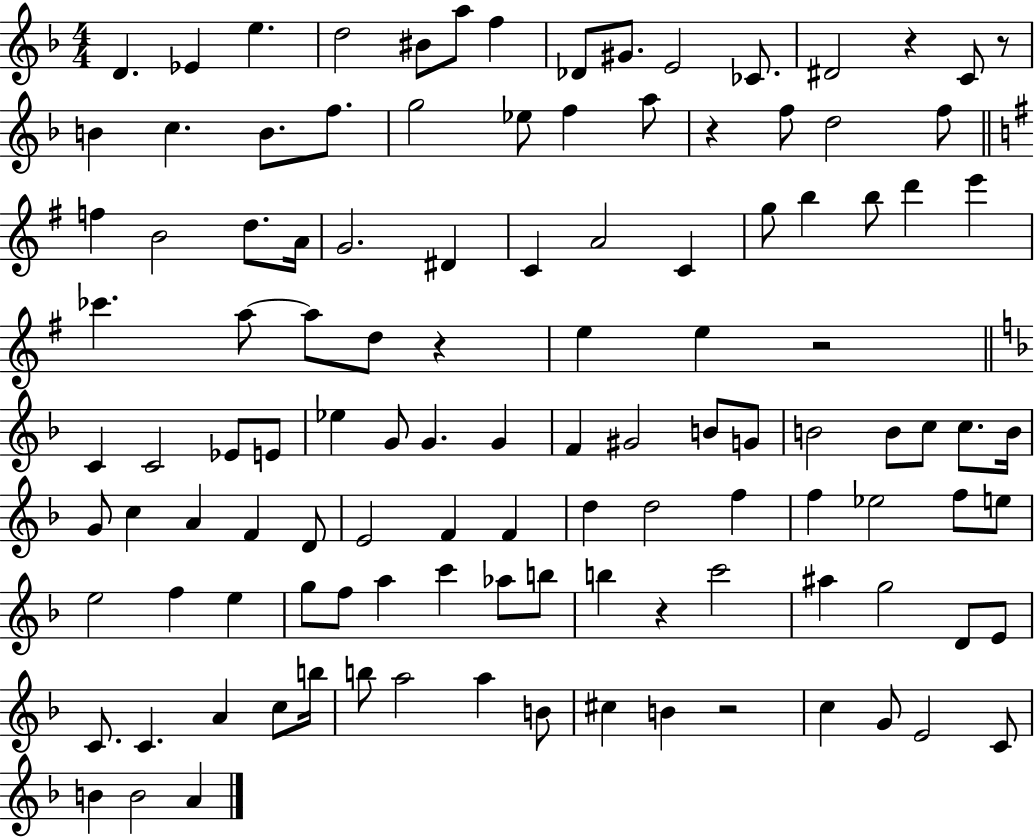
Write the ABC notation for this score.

X:1
T:
M:4/4
L:1/8
K:F
D3 _E2 =e3 | d4 ^B a f2 | _D ^G3/2 E4 _C3/2 | ^D4 z2 C z |
=B2 c3 =B3/2 f3/2 | g4 _e f2 a | z2 f d4 f ||
K:G
=f2 B4 d3/2 A/2 | G6 ^D2 | C2 A4 C2 | g b2 b d'2 e'2 |
_c'3 a- a d z2 | e2 e2 z4 ||
K:F
C2 C4 _E =E | _e2 G G3 G2 | F2 ^G4 =B =G | =B4 =B c c3/2 =B/2 |
G c2 A2 F2 D | E4 F2 F2 | d2 d4 f2 | f2 _e4 f =e |
e4 f2 e2 | g f a2 c'2 _a =b | =b2 z2 c'4 | ^a2 g4 D E |
C3/2 C3 A2 c =b/2 | =b a4 a2 =B | ^c2 =B2 z4 | c2 G E4 C |
=B2 =B4 A2 |]